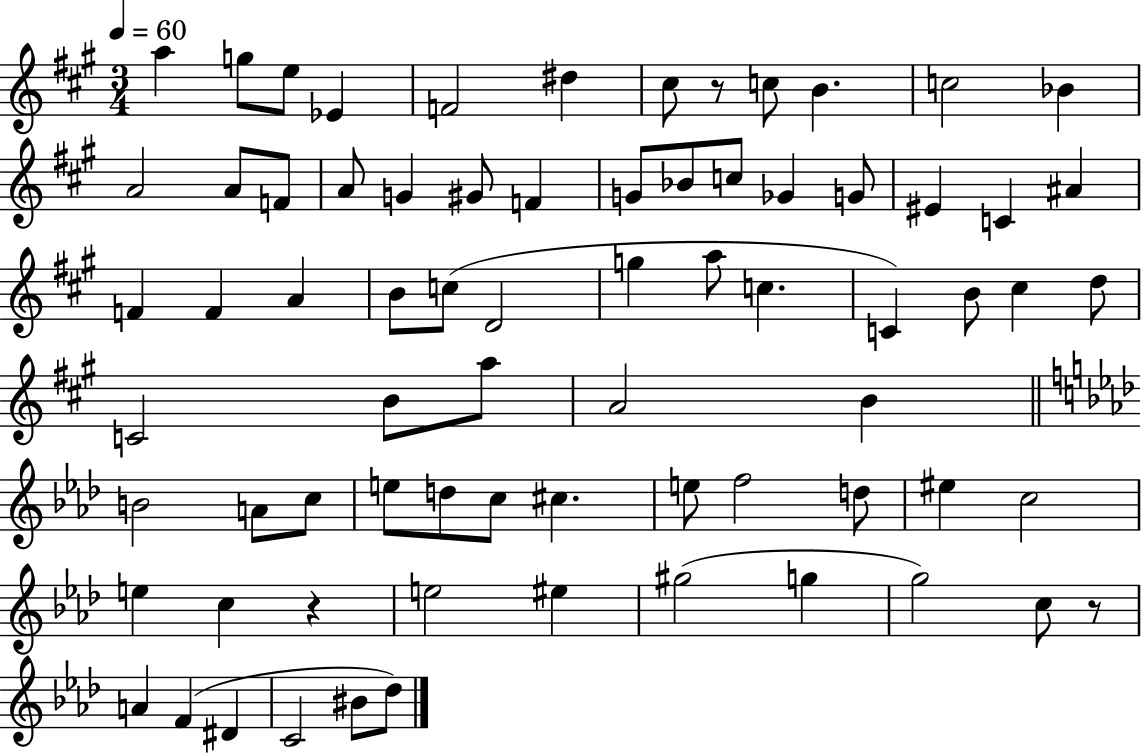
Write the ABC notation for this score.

X:1
T:
M:3/4
L:1/8
Q:1/4=60
K:A
a2 =g e _E2 | =F4 ^d2 | c z =c B3 | =c4 _B2 |
A4 A =F | A =G2 ^G =F2 | =G _B =c _G2 =G | ^E2 =C2 ^A2 |
=F2 =F2 A2 | B (=c D4 | =g2 a =c3 | =C2) B ^c2 d |
=C4 B a | A4 B2 ||
K:Fm
=B4 =A c | =e =d c ^c3 | =e f4 =d | ^e2 c4 |
=e2 c2 z2 | =e4 ^e2 | (^g4 =g2 | g4) c z |
=A2 (F2 ^D2 | C4 ^B d) |]